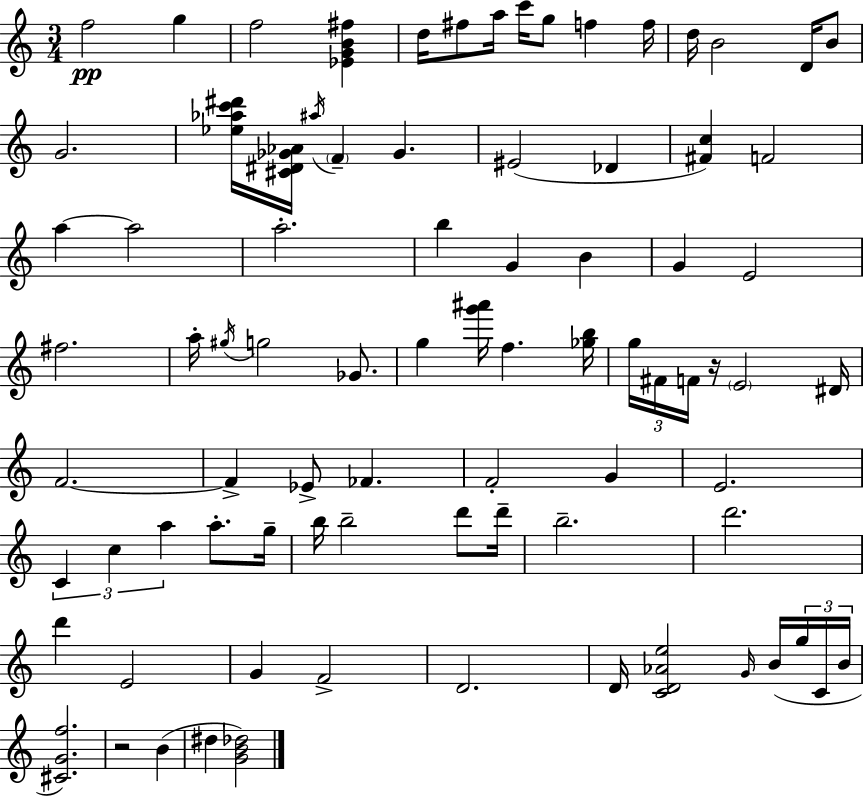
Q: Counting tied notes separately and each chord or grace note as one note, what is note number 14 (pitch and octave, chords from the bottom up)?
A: D4